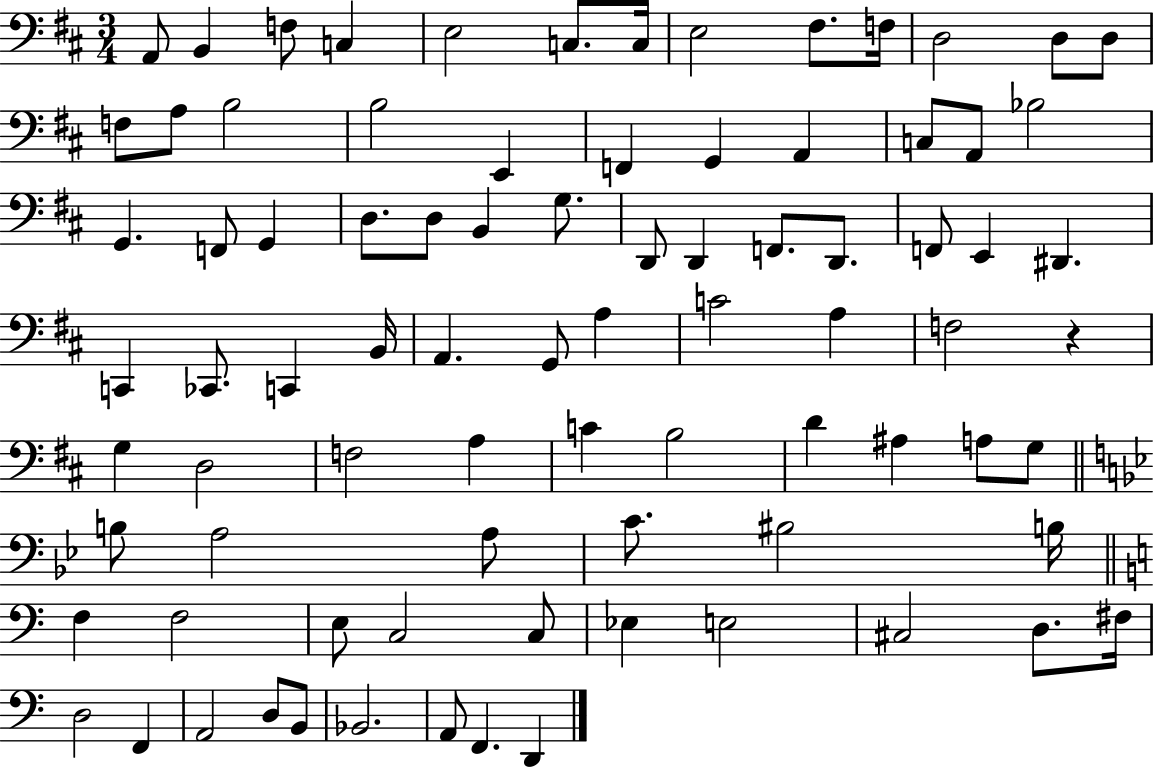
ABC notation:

X:1
T:
M:3/4
L:1/8
K:D clef=bass
A,, B,,2 =F, =C,2 | E,4 =C,3/2 =C,/2 | E,4 F,3/2 =F,/2 | D,4 D, D, |
=F, A, B,4 | B,4 E,,2 | =F,,2 G,,2 A,,2 | =C, A,, _B,4 |
G,,3 =F,, G,,2 | D,3/2 D, B,,2 G,3/2 | D,, D,,2 =F,,3/2 D,,3/2 | =F,, E,,2 ^D,,3 |
=C,,2 _C,,3/2 =C,,2 B,,/2 | A,,3 G,, A,2 | =C4 A,2 | =F,4 z2 |
G,2 D,4 | =F,4 A,2 | =C2 B,4 | D2 ^A,2 =A, G, ||
K:Gm clef=bass
=B, A,4 A, | C3/2 ^B,4 =B,/2 ||
K:C clef=bass
F,2 F,4 | E, C,4 C, | _E,2 =E,4 | ^C,4 D,3/2 ^F,/2 |
D,4 F,,2 | A,,4 D, B,, | _B,,6 | A,, F,,3 D,,2 |]